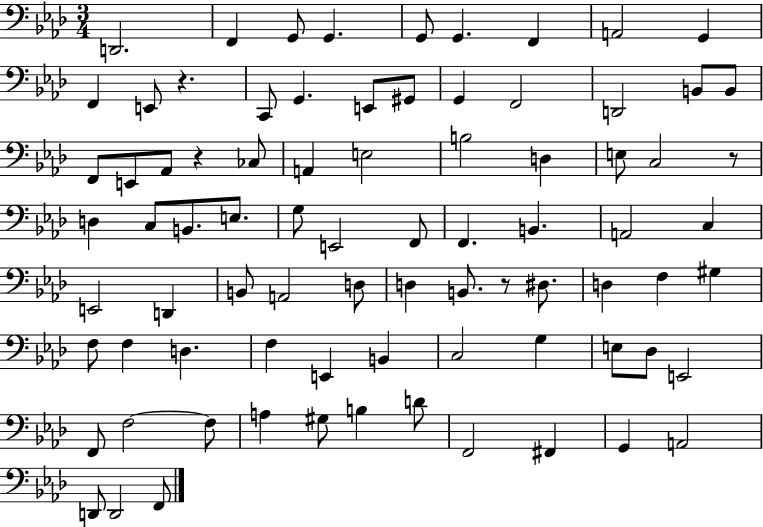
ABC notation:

X:1
T:
M:3/4
L:1/8
K:Ab clef=bass
=D,,6 | F,,2 G,, G,,3 | G,, G,,3 F,,2 | =A,,4 G,,2 |
F,,2 =E,, z3 | C,, G,,3 =E,, ^G,, | G,,2 F,,4 | =D,,4 =B,, =B,, |
F,, =E,, A,, z2 _C, | =A,,2 =E,4 | =B,4 =D,2 | =E, C,4 z |
=D,2 C, =B,,3/2 =E,3/2 | G, =E,,4 F,, | F,,3 =B,,3 | =A,,4 C,2 |
=E,,4 =D,,2 | =B,, =A,,4 =D, | =D,2 =B,,3/2 z ^D,3/2 | =D,2 F,2 ^G,2 |
F, F,2 =D,3 | F,2 =E,,2 =B,,2 | C,4 G,2 | =E, D, =E,,4 |
F,, F,4- F, | =A,2 ^G, =B,2 =D | F,,4 ^F,,2 | G,,2 =A,,4 |
=D,, =D,,4 F,, |]